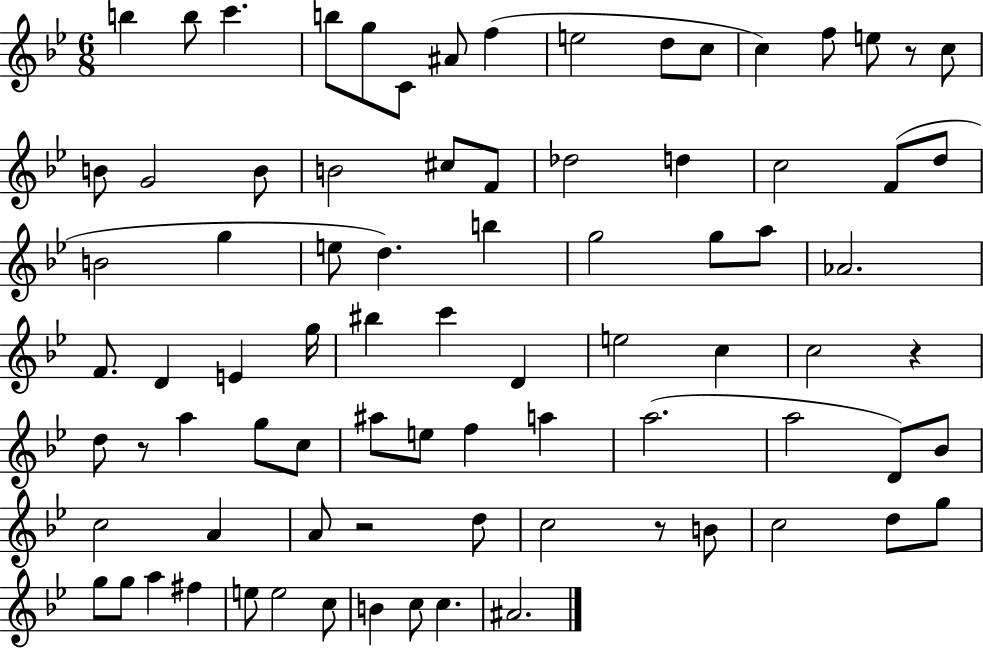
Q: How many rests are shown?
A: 5